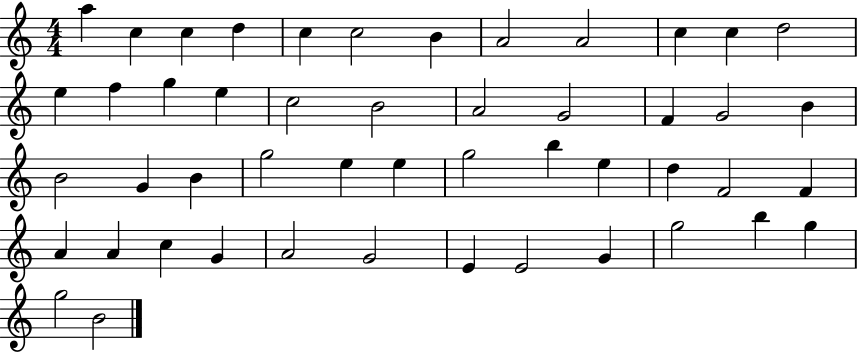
X:1
T:
M:4/4
L:1/8
K:C
a2 c2 c2 d2 | c2 c4 B2 | A4 A4 | c2 c2 d4 |
e2 f2 g2 e2 | c4 B4 | A4 G4 | F2 G4 B2 |
B4 G2 B2 | g4 e2 e2 | g4 b2 e2 | d2 F4 F2 |
A2 A2 c2 G2 | A4 G4 | E2 E4 G2 | g4 b2 g2 |
g4 B4 |]